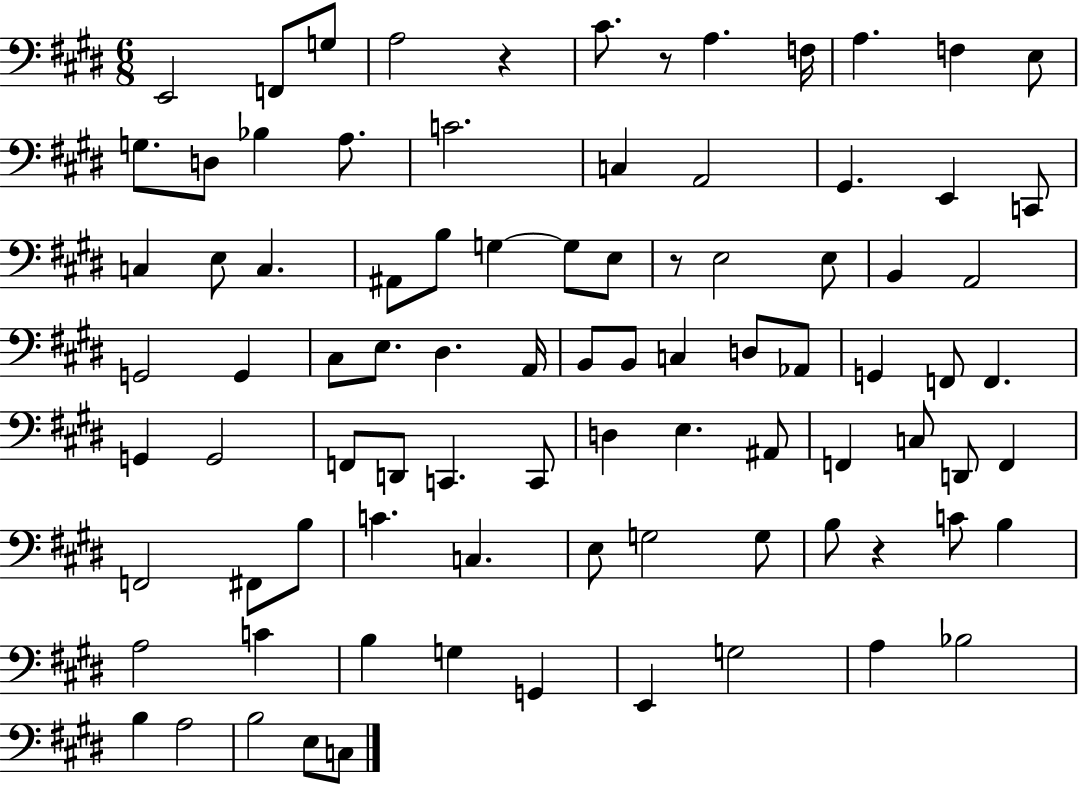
X:1
T:
M:6/8
L:1/8
K:E clef=bass
E,,4 =F,, =G, | A,4 z2 | C3/2 z A,3 =F,/2 | A,3 =F,2 E, |
=G,3/2 =D, _B,2 A,3/2 | =C6 | =C,2 A,,4 | G,,3 E,,2 =C,, |
=C,2 E, =C,3 | ^A,, B, =G,2- =G, E, | z E,4 E, | B,,2 A,,4 |
=G,,4 =G,,2 | C, E,3/2 D,3 A,,/2 | B,, B,, =C,2 =D, _A,, | =G,,2 =F,, =F,,3 |
=G,,2 =G,,4 | =F,, =D,, =C,,3 =C,, | =D,2 E,3 ^A,, | =F,,2 =C, =D,, =F,,2 |
=F,,4 ^F,, B, | =C3 =C,3 | E, =G,4 =G, | B, z2 =C B,2 |
A,4 =C2 | B,2 =G,2 =G,,2 | E,,2 =G,4 | A,2 _B,4 |
B,2 A,4 | B,4 E, =C, |]